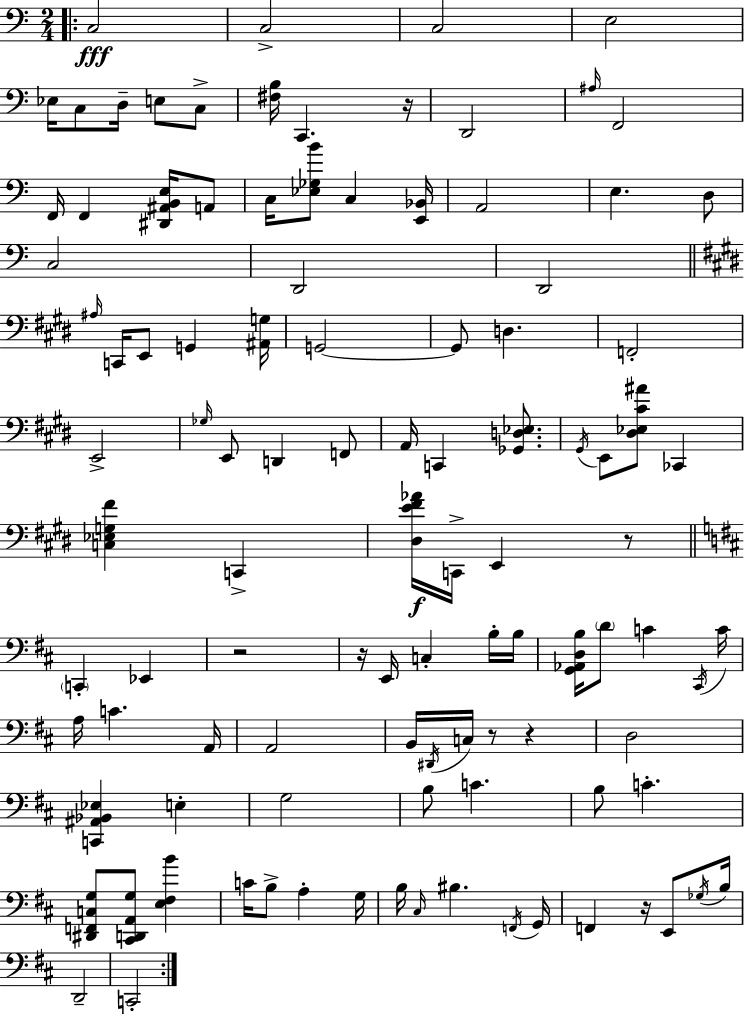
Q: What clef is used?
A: bass